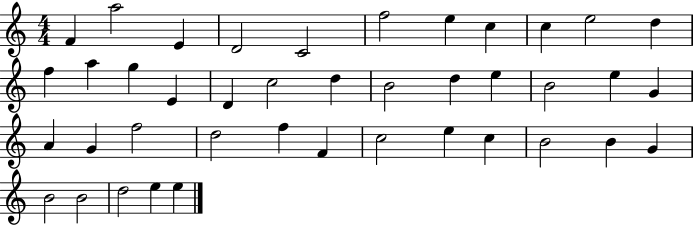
{
  \clef treble
  \numericTimeSignature
  \time 4/4
  \key c \major
  f'4 a''2 e'4 | d'2 c'2 | f''2 e''4 c''4 | c''4 e''2 d''4 | \break f''4 a''4 g''4 e'4 | d'4 c''2 d''4 | b'2 d''4 e''4 | b'2 e''4 g'4 | \break a'4 g'4 f''2 | d''2 f''4 f'4 | c''2 e''4 c''4 | b'2 b'4 g'4 | \break b'2 b'2 | d''2 e''4 e''4 | \bar "|."
}